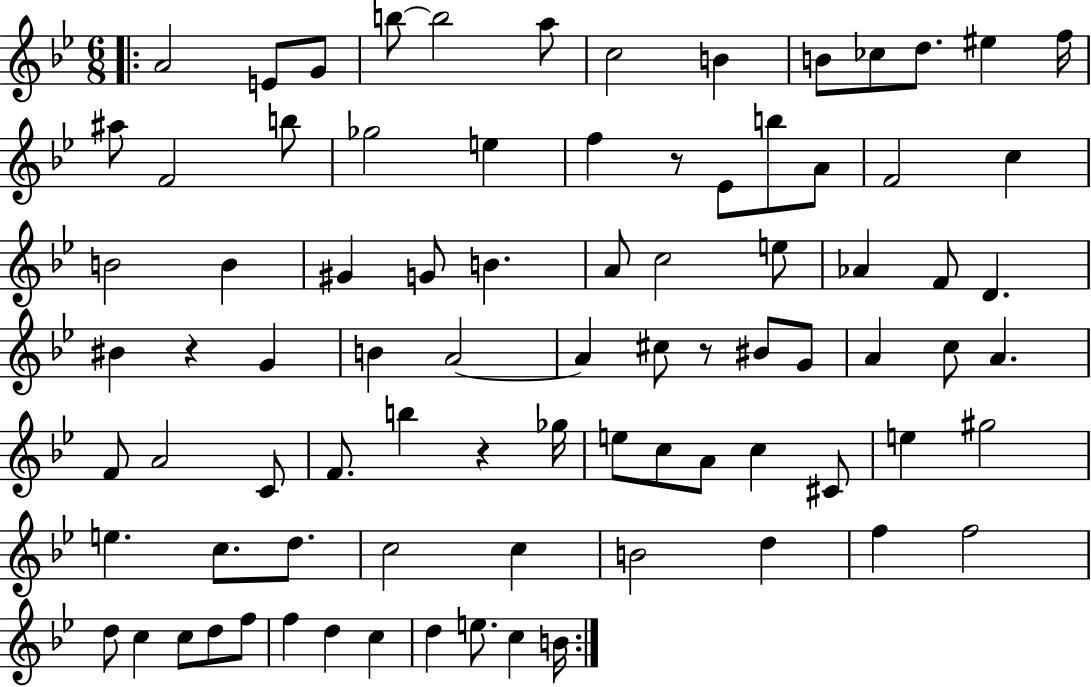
A4/h E4/e G4/e B5/e B5/h A5/e C5/h B4/q B4/e Cb5/e D5/e. E#5/q F5/s A#5/e F4/h B5/e Gb5/h E5/q F5/q R/e Eb4/e B5/e A4/e F4/h C5/q B4/h B4/q G#4/q G4/e B4/q. A4/e C5/h E5/e Ab4/q F4/e D4/q. B#4/q R/q G4/q B4/q A4/h A4/q C#5/e R/e B#4/e G4/e A4/q C5/e A4/q. F4/e A4/h C4/e F4/e. B5/q R/q Gb5/s E5/e C5/e A4/e C5/q C#4/e E5/q G#5/h E5/q. C5/e. D5/e. C5/h C5/q B4/h D5/q F5/q F5/h D5/e C5/q C5/e D5/e F5/e F5/q D5/q C5/q D5/q E5/e. C5/q B4/s